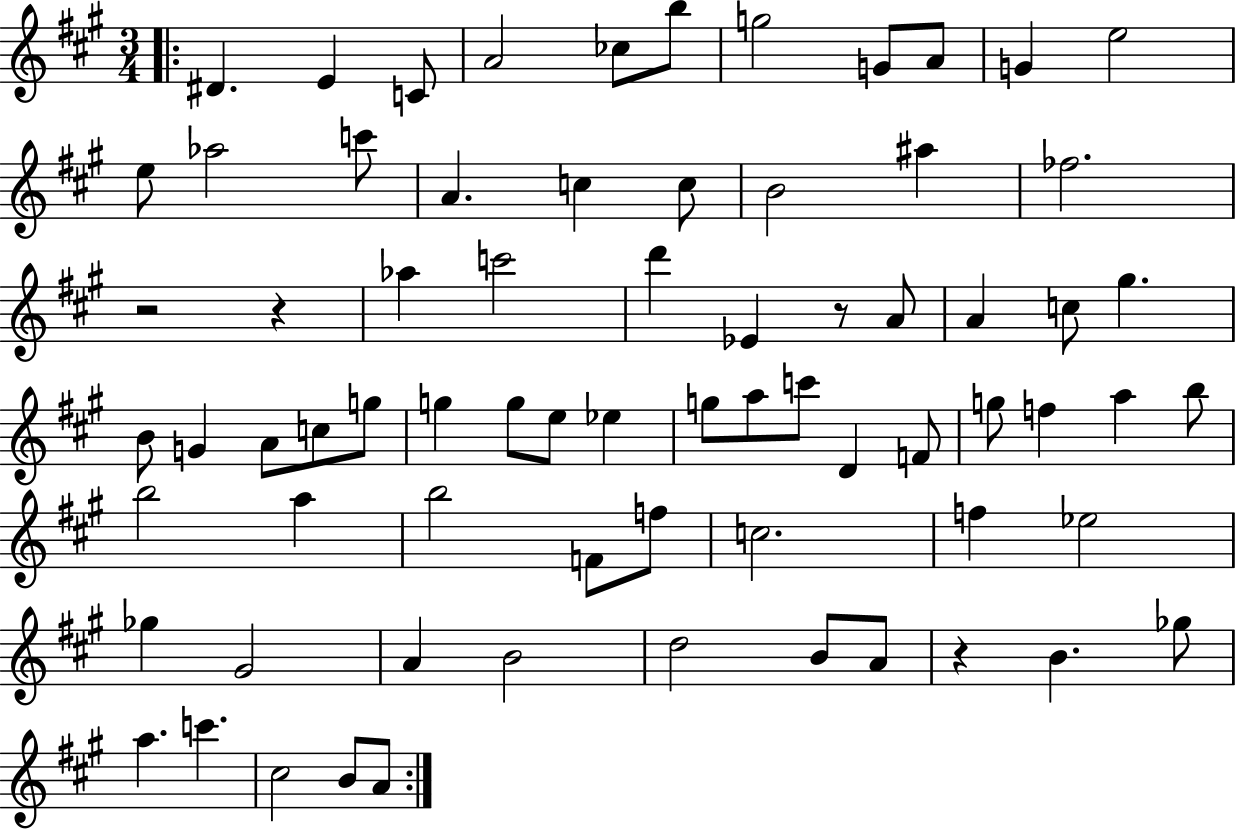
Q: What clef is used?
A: treble